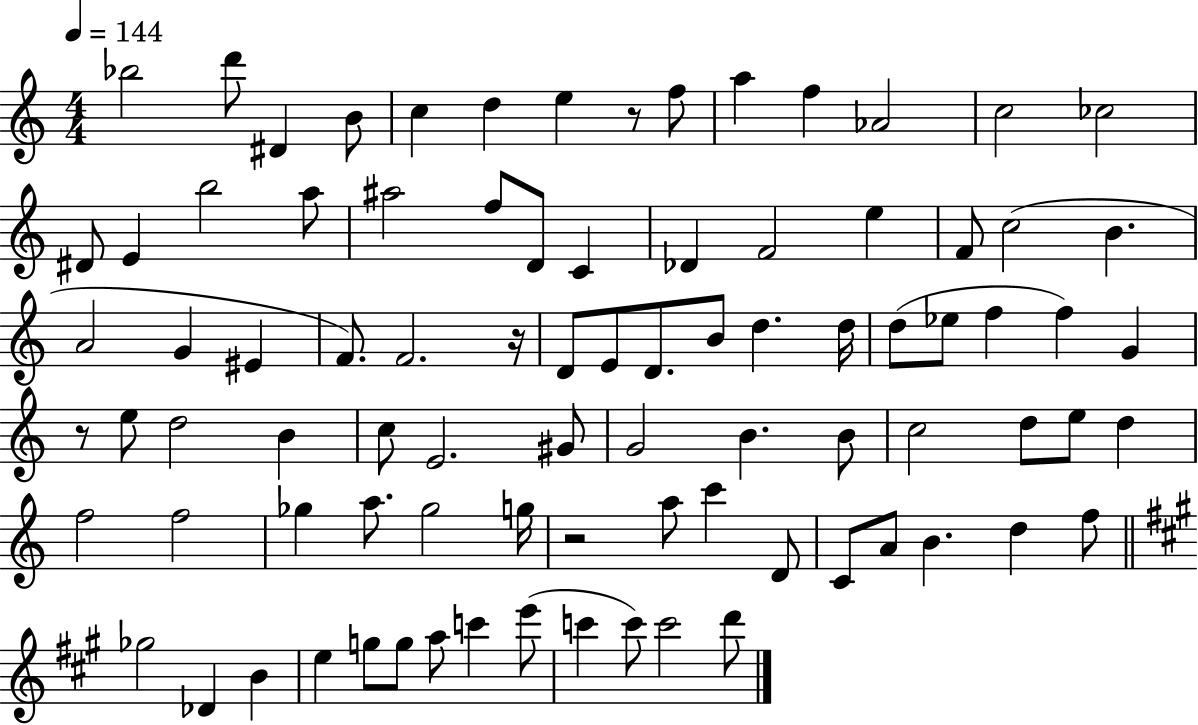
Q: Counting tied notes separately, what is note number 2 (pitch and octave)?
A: D6